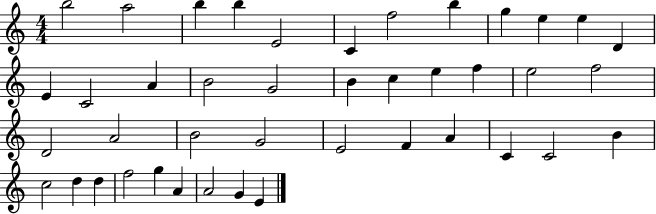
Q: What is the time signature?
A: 4/4